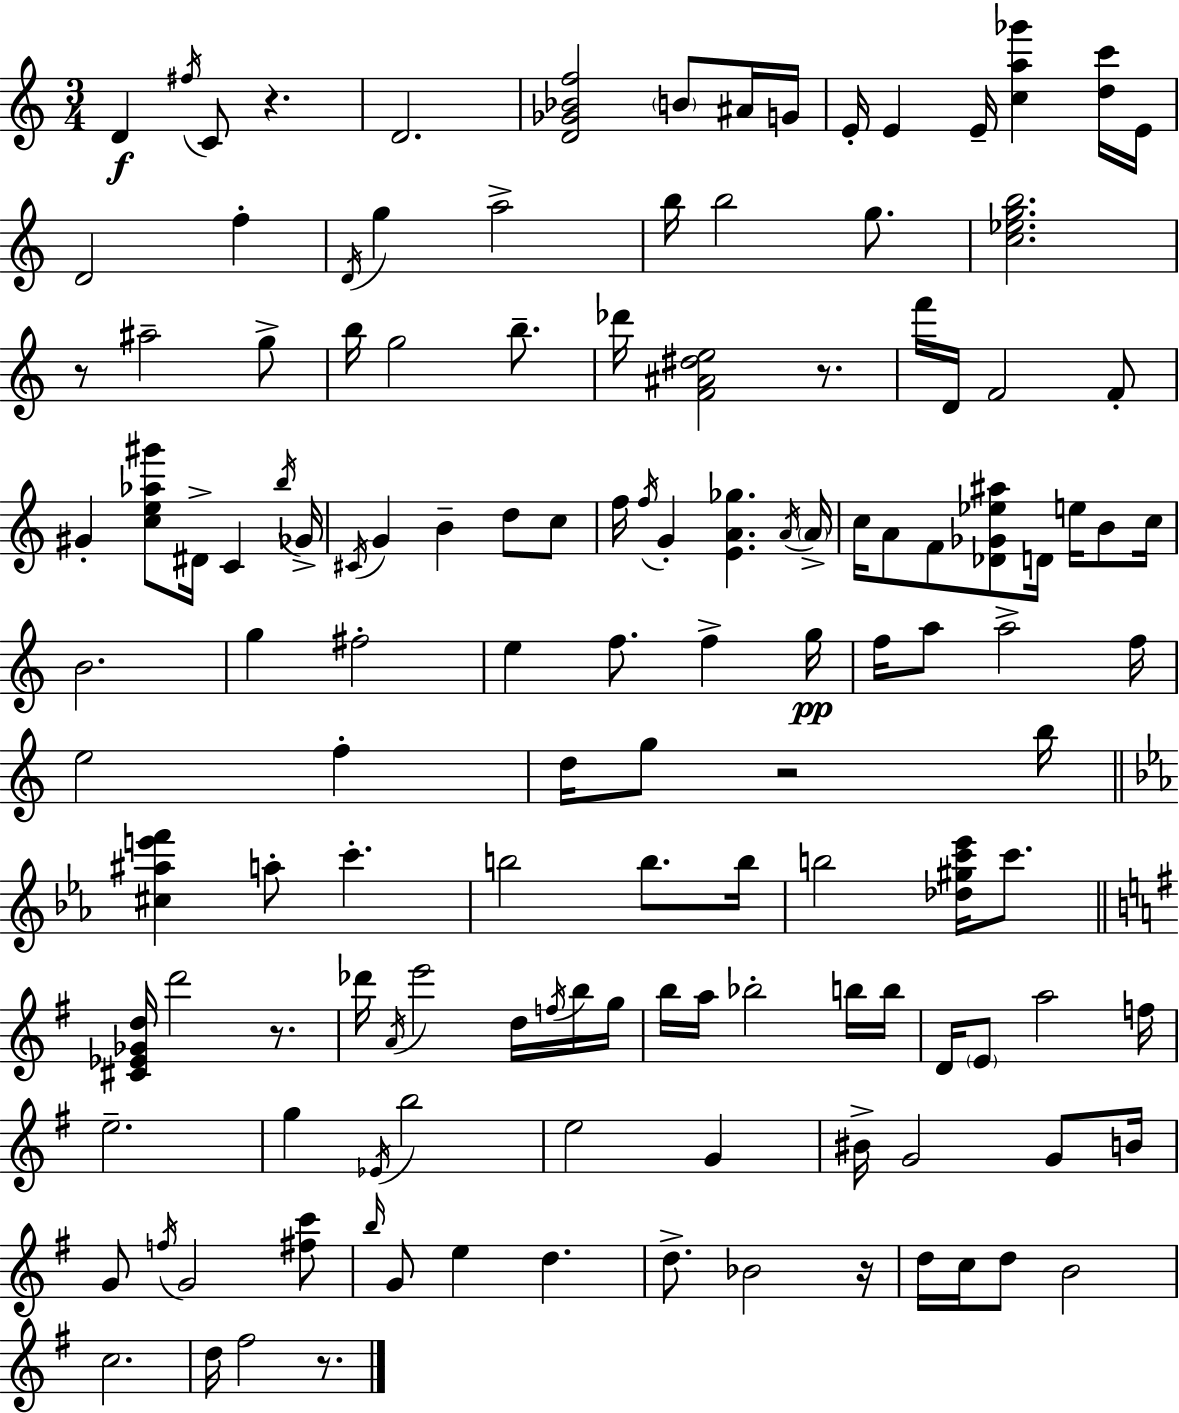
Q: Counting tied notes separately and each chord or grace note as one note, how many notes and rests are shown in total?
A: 136